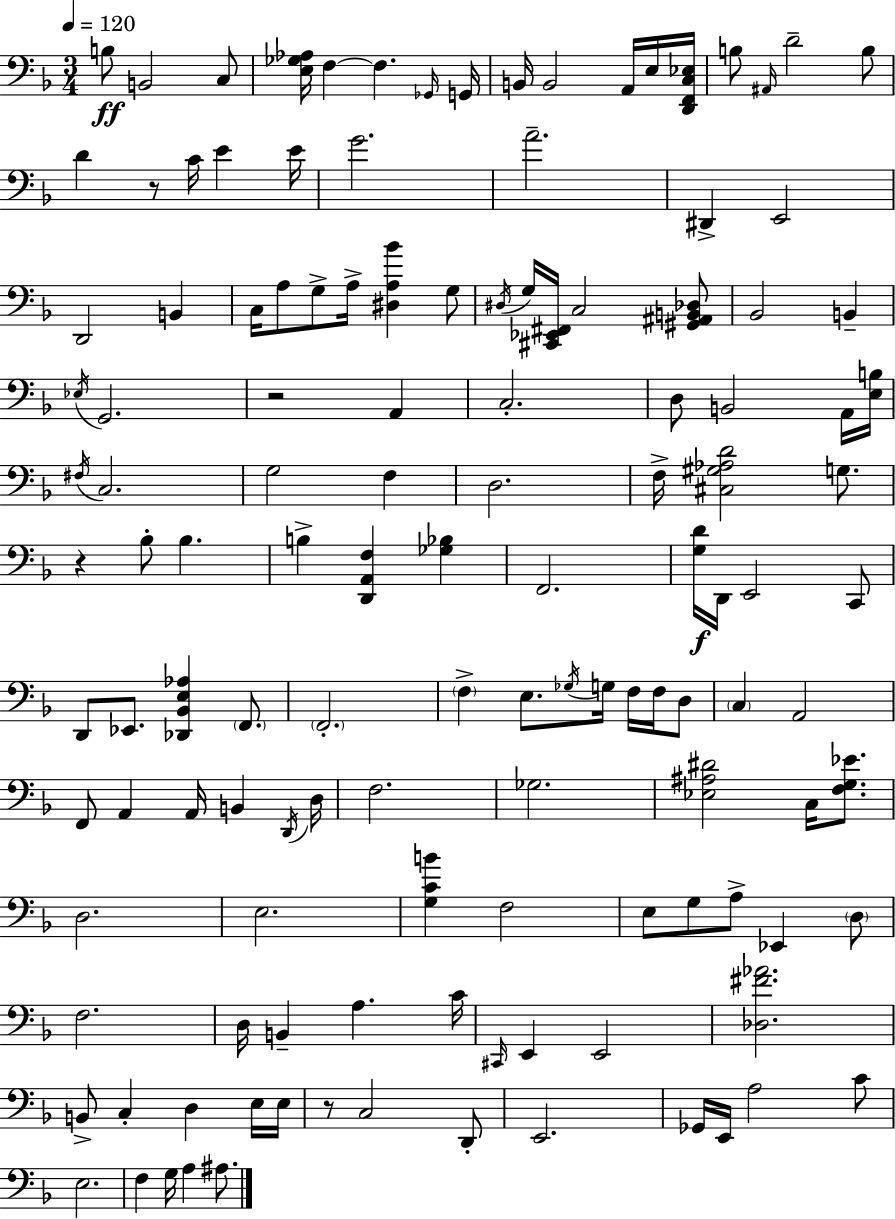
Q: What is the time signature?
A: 3/4